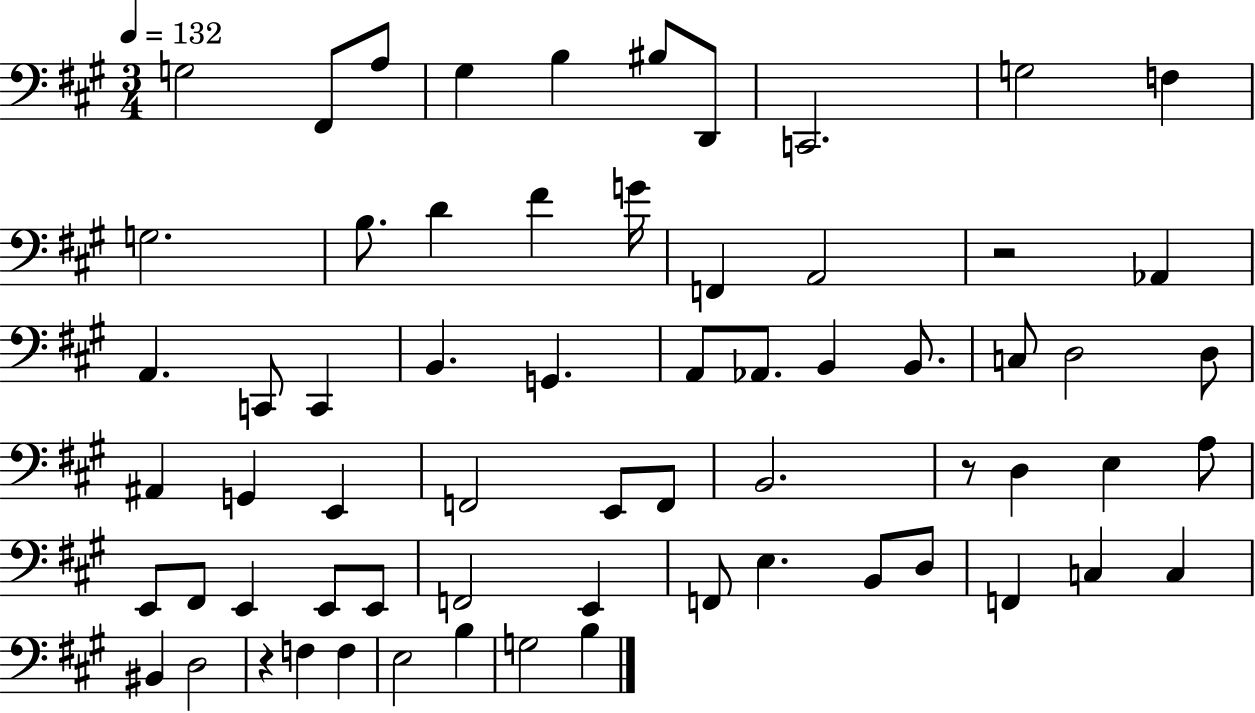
X:1
T:
M:3/4
L:1/8
Q:1/4=132
K:A clef=bass
=G,4 F,, A, | G,2 B,2 ^B, D,, | =C,,6 | =G,4 =F,2 |
=G,6 | B,3/2 D2 F2 =G/2 | =F,,2 A,,4 | z4 _A,,2 |
A,,3 =C,, =C,,2 | B,,3 =G,,3 | A,, _A,,3/2 B,,2 B,,3/2 | =C, D,4 D, |
^A,,2 =G,,2 E,,2 | =F,,4 E,, =F,, | B,,6 | z D,2 E,2 A, |
E,, F,, E,,2 E,, E,, | =F,,4 E,,2 | =F,, E,3 B,, D, | =F,,2 =C,2 =C,2 |
^B,,2 D,4 | z2 =F,2 =F,2 | E,4 B,2 | =G,4 B,2 |]